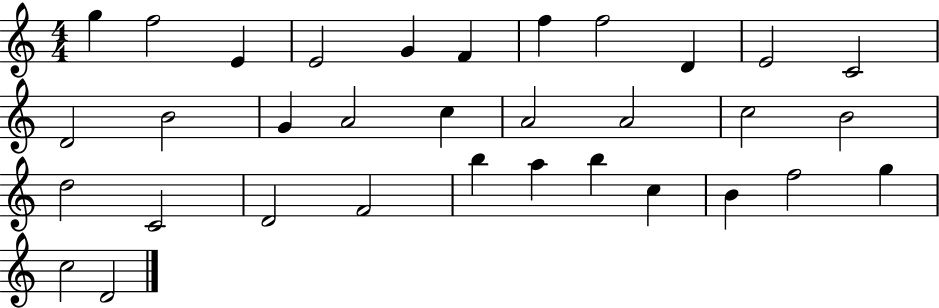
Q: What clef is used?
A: treble